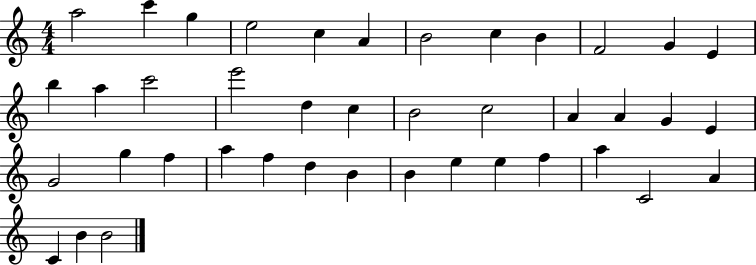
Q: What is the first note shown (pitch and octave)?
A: A5